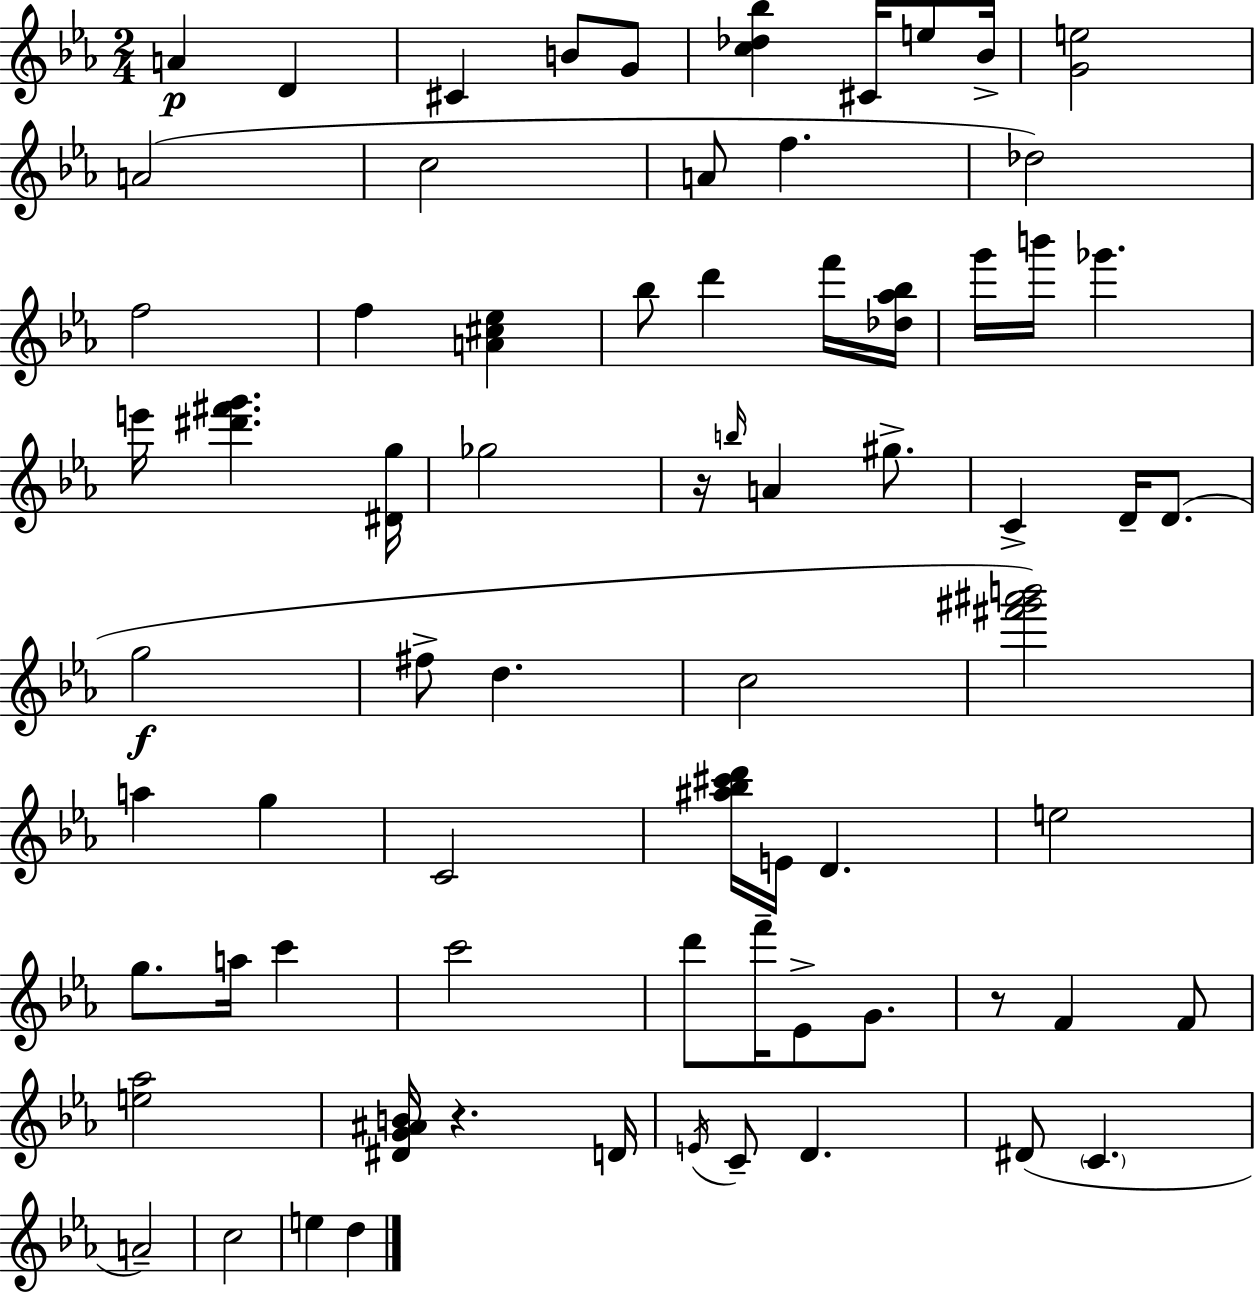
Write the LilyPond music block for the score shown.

{
  \clef treble
  \numericTimeSignature
  \time 2/4
  \key c \minor
  a'4\p d'4 | cis'4 b'8 g'8 | <c'' des'' bes''>4 cis'16 e''8 bes'16-> | <g' e''>2 | \break a'2( | c''2 | a'8 f''4. | des''2) | \break f''2 | f''4 <a' cis'' ees''>4 | bes''8 d'''4 f'''16 <des'' aes'' bes''>16 | g'''16 b'''16 ges'''4. | \break e'''16 <dis''' fis''' g'''>4. <dis' g''>16 | ges''2 | r16 \grace { b''16 } a'4 gis''8.-> | c'4-> d'16-- d'8.( | \break g''2\f | fis''8-> d''4. | c''2 | <fis''' gis''' ais''' b'''>2) | \break a''4 g''4 | c'2 | <ais'' bes'' cis''' d'''>16 e'16 d'4. | e''2 | \break g''8. a''16 c'''4 | c'''2 | d'''8 f'''16-- ees'8-> g'8. | r8 f'4 f'8 | \break <e'' aes''>2 | <dis' g' ais' b'>16 r4. d'16 | \acciaccatura { e'16 } c'8-- d'4. | dis'8( \parenthesize c'4. | \break a'2--) | c''2 | e''4 d''4 | \bar "|."
}